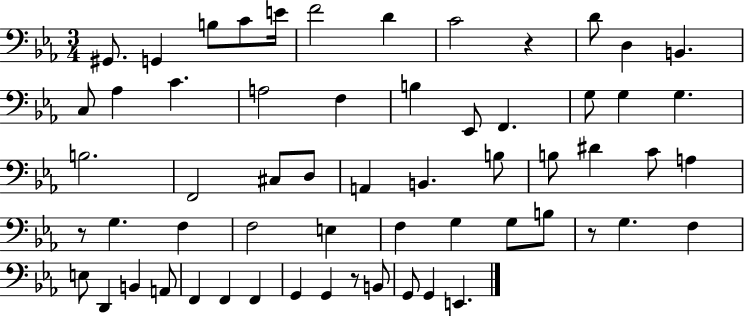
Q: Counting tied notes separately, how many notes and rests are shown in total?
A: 60